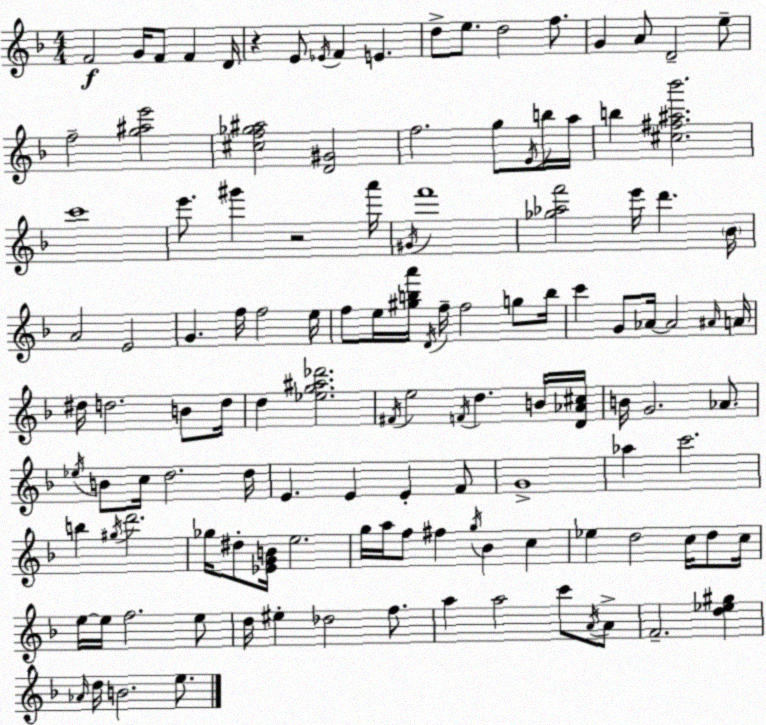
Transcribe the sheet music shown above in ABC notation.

X:1
T:
M:4/4
L:1/8
K:Dm
!f!F4 G/2 F F2 D/2 | z2 E {/_E/2} F2 =E3 | !accent!d e3/2 d4 f3/2 | G2 A !tenuto!D4 !tenuto!e |
!tenuto!f4 [g^ae']4 | [^cf_g^a]4 [D^G]4 | f6 g {/E/2} =b/2 a/2 | =b2 [^c^f^a_b']6 |
c'8 | e'3/2 ^g'2 z4 a'/2 | {/^G/2} f'8 | [_g_af']4 e'/2 d'3 B/2 |
A4 E4 | G3 f/2 f4 e/2 | f e/2 [^g=ba']/2 {/D/2} !tenuto!f/2 f4 =g =b/2 | c'2 G _A/2- _A4 {^A/2} =A/2 |
^d/2 =d6 =B =d/2 | d2 [_eg^a_d']6 | {/^F/2} e4 {/=F/2} d3 =B/2 [D_A^c]/2 | =B/2 G6 _A3/2 |
{/_e/2} =B c/2 d6 d/2 | E3 E2 .E2 F | !accent!G8 | _a2 c'6 |
=b2 {/^g/2} d'6 | _g/2 .^d [_E=G=B]/2 =e6 | g/2 a/2 f ^f2 {/g/2} B2 c2 | _e2 d4 c/2 d c/2 |
e/2- e/2 f6 e | d/2 .^e2 _d4 f3/2 | a2 a4 c' {/A/2} !accent!A | !tenuto!F6 [d_e^g]2 |
{_A/2} d/2 =B6 e3/2 |]